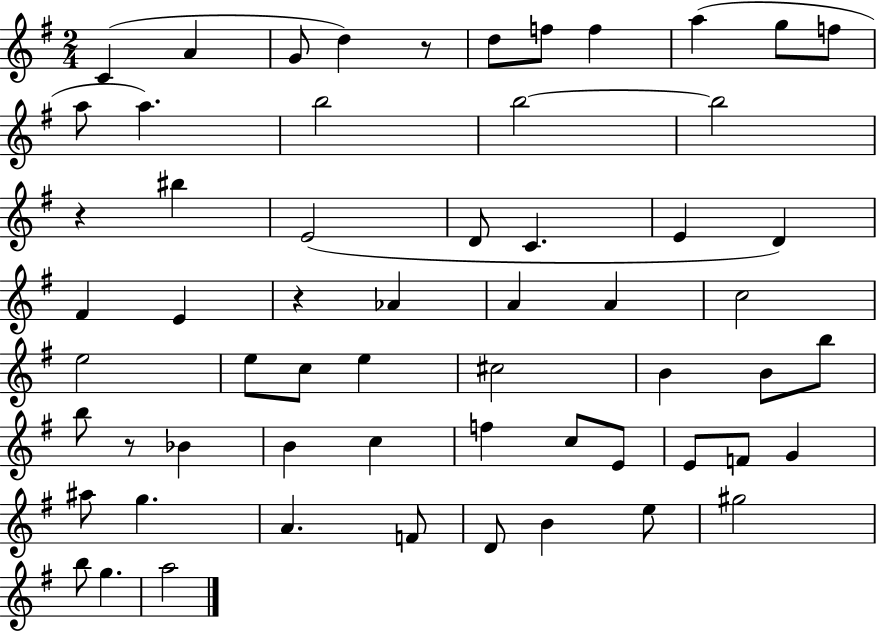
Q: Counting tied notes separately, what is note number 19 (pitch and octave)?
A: C4